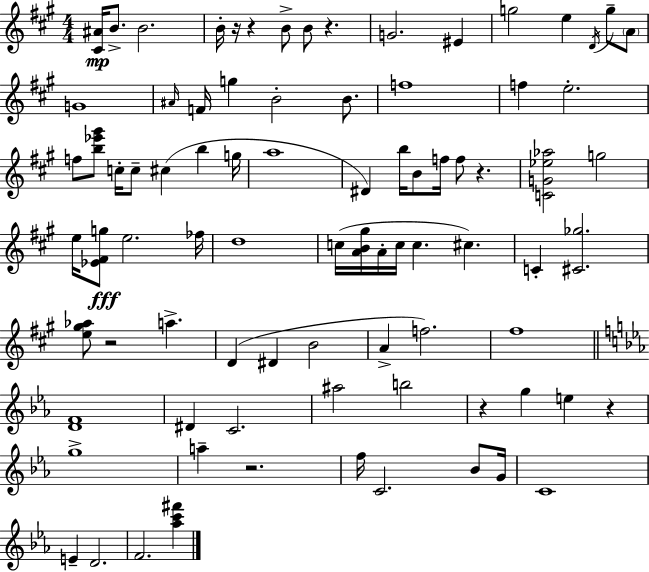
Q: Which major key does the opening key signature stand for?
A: A major